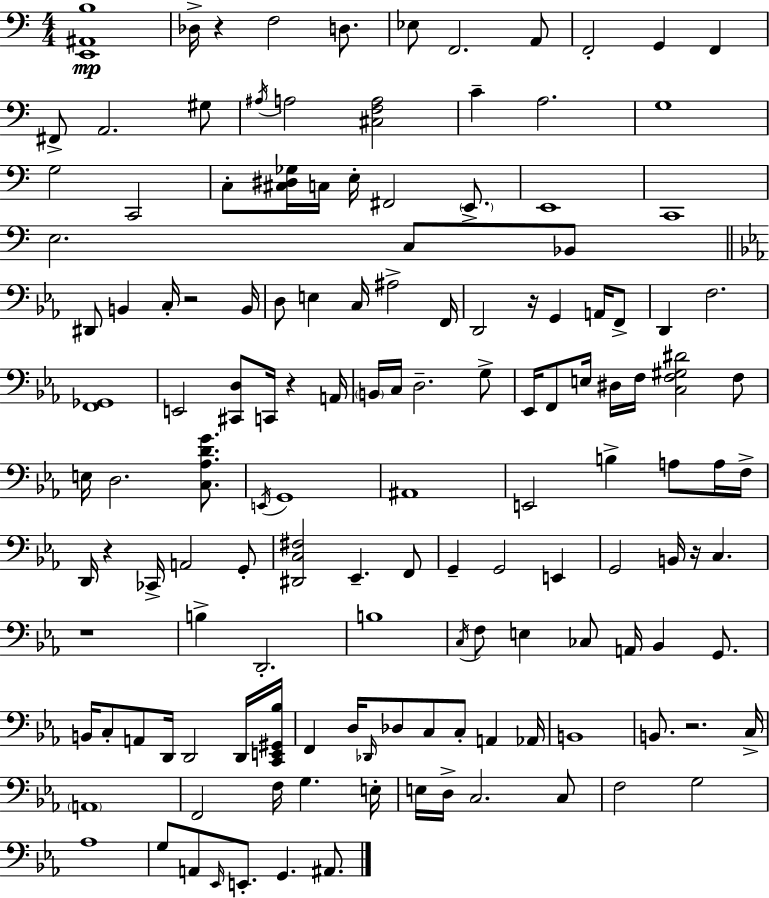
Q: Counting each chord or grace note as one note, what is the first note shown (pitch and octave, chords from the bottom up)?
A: [E2,A#2,B3]